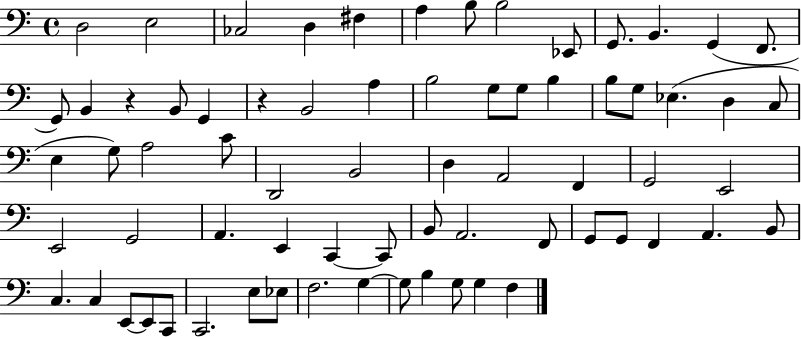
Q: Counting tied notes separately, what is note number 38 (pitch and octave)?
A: G2